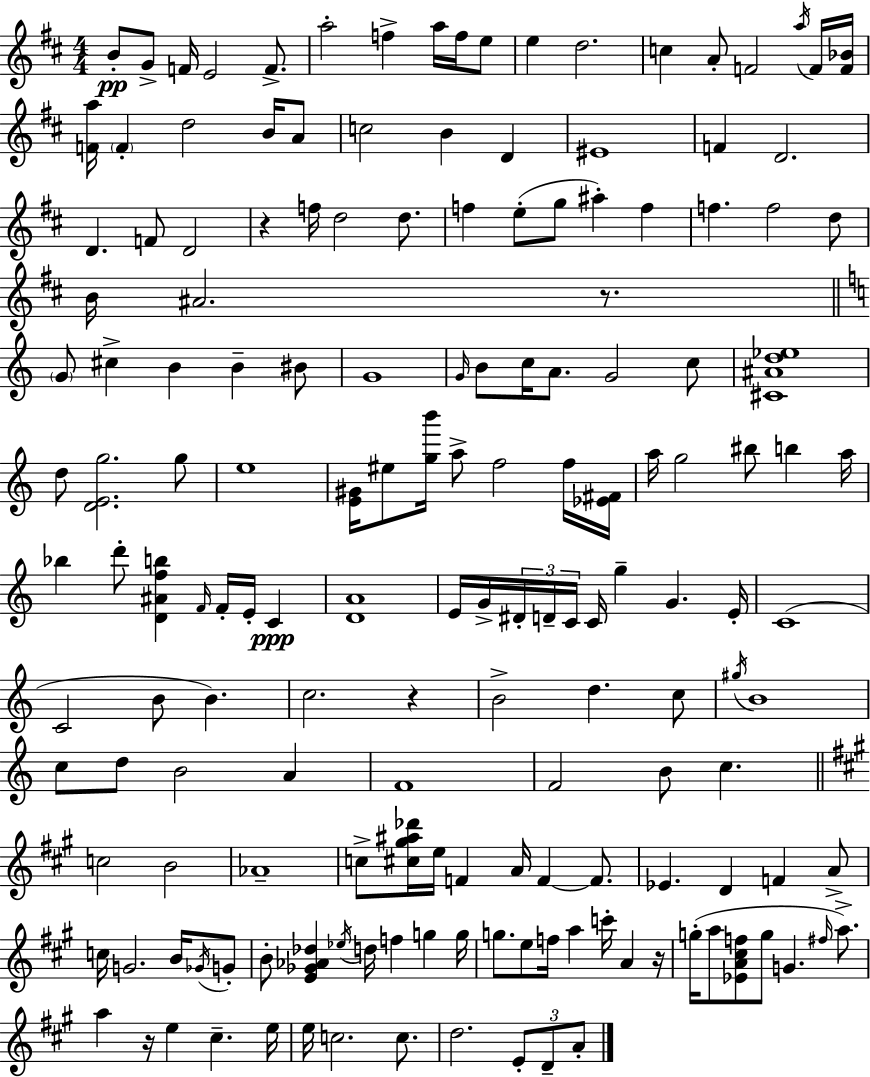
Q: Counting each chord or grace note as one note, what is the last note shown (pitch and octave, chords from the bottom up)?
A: A4